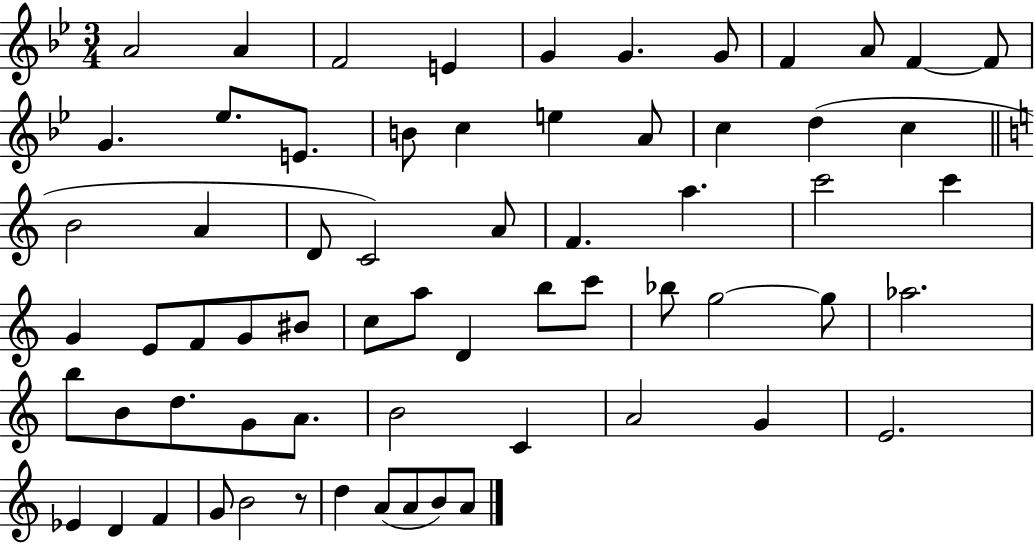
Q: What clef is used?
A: treble